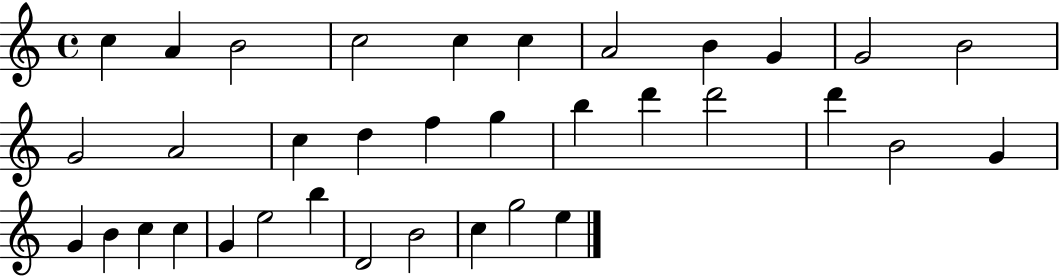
C5/q A4/q B4/h C5/h C5/q C5/q A4/h B4/q G4/q G4/h B4/h G4/h A4/h C5/q D5/q F5/q G5/q B5/q D6/q D6/h D6/q B4/h G4/q G4/q B4/q C5/q C5/q G4/q E5/h B5/q D4/h B4/h C5/q G5/h E5/q